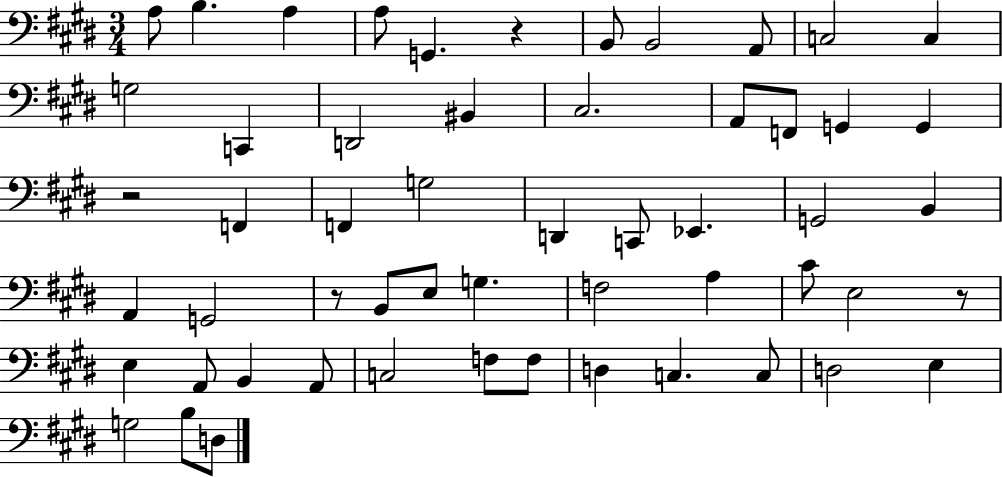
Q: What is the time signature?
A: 3/4